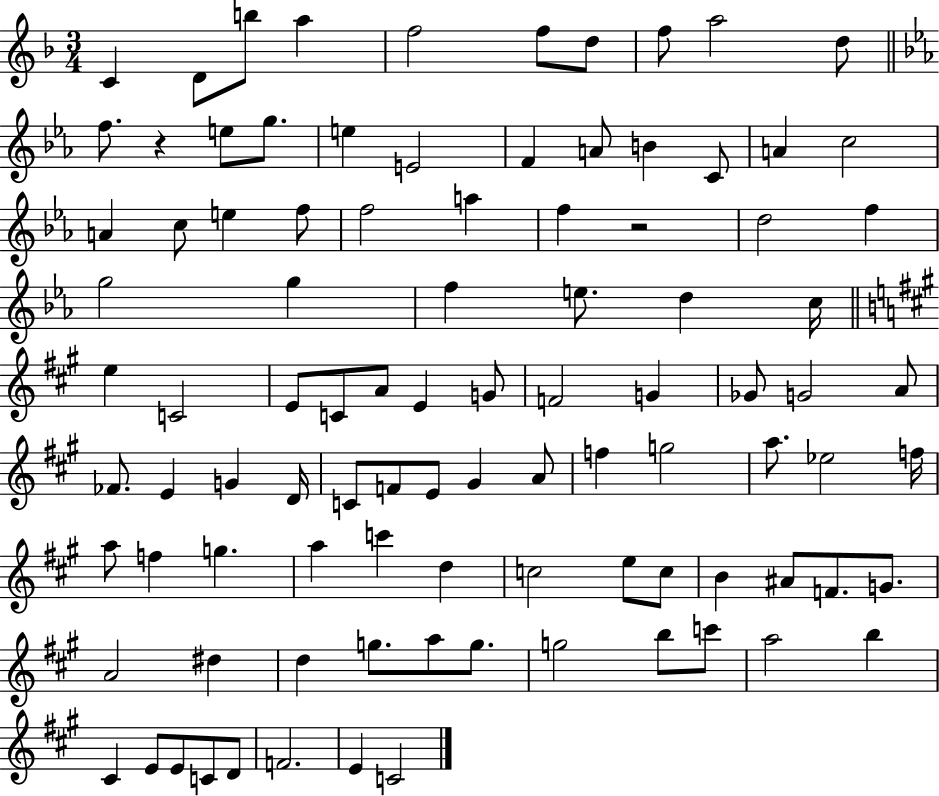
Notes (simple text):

C4/q D4/e B5/e A5/q F5/h F5/e D5/e F5/e A5/h D5/e F5/e. R/q E5/e G5/e. E5/q E4/h F4/q A4/e B4/q C4/e A4/q C5/h A4/q C5/e E5/q F5/e F5/h A5/q F5/q R/h D5/h F5/q G5/h G5/q F5/q E5/e. D5/q C5/s E5/q C4/h E4/e C4/e A4/e E4/q G4/e F4/h G4/q Gb4/e G4/h A4/e Fb4/e. E4/q G4/q D4/s C4/e F4/e E4/e G#4/q A4/e F5/q G5/h A5/e. Eb5/h F5/s A5/e F5/q G5/q. A5/q C6/q D5/q C5/h E5/e C5/e B4/q A#4/e F4/e. G4/e. A4/h D#5/q D5/q G5/e. A5/e G5/e. G5/h B5/e C6/e A5/h B5/q C#4/q E4/e E4/e C4/e D4/e F4/h. E4/q C4/h